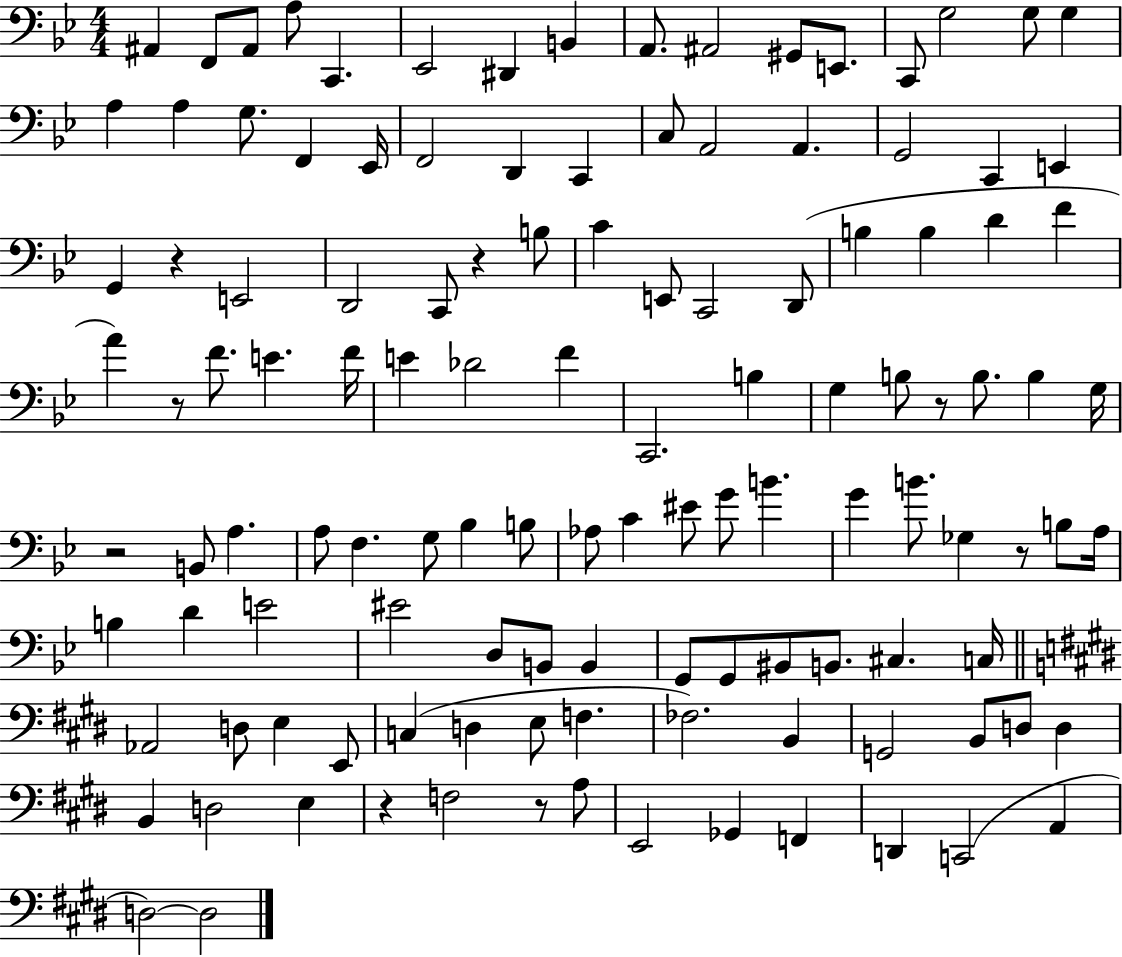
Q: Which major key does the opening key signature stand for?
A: Bb major